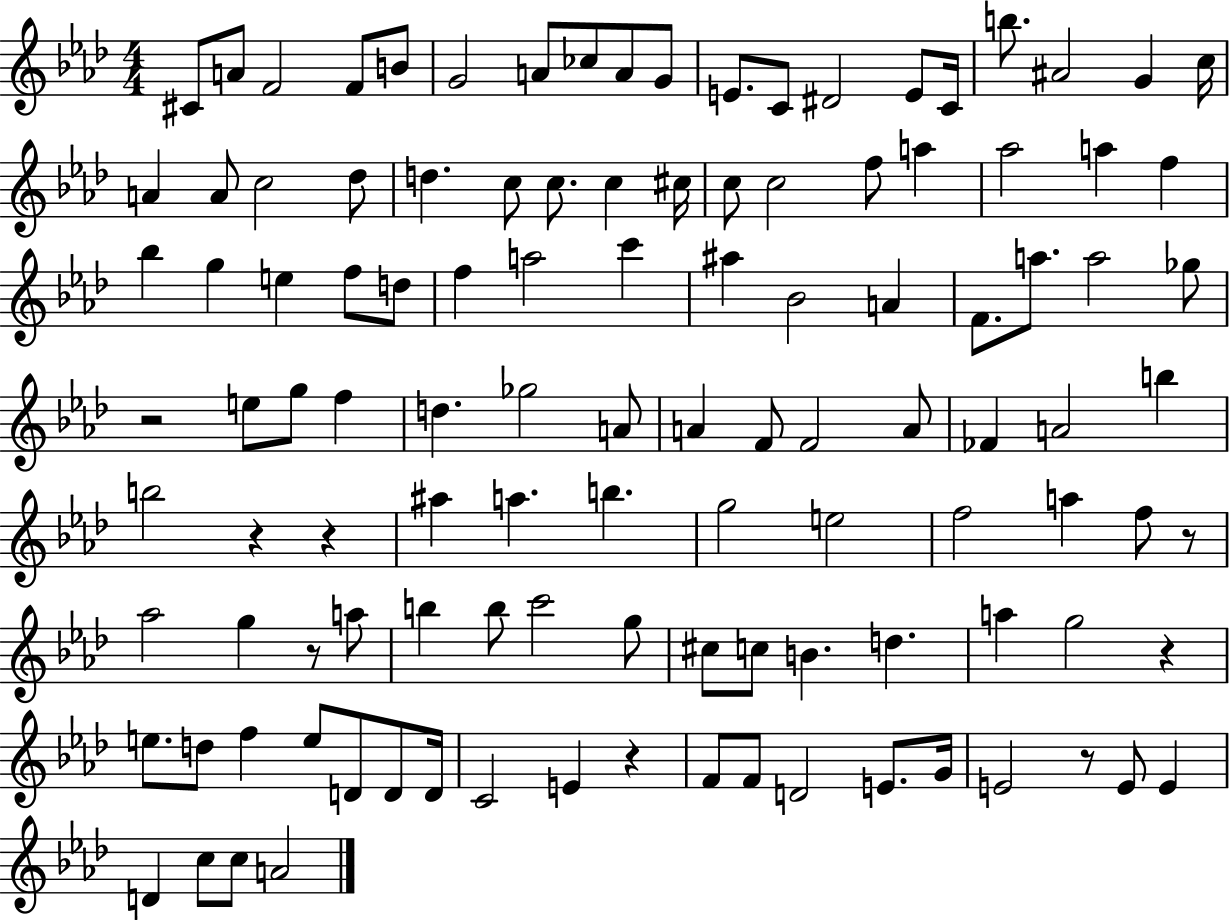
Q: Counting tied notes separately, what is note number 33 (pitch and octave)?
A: Ab5